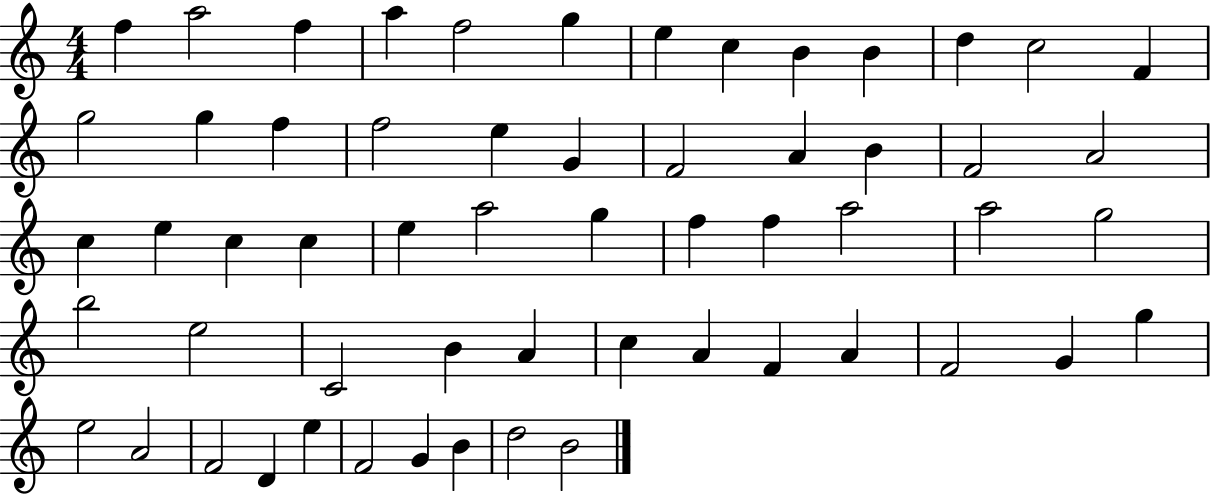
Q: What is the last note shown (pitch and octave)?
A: B4